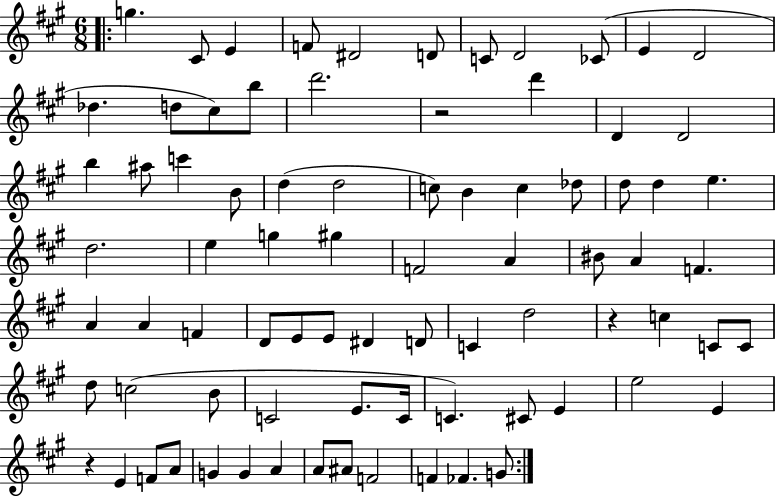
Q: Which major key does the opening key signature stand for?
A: A major